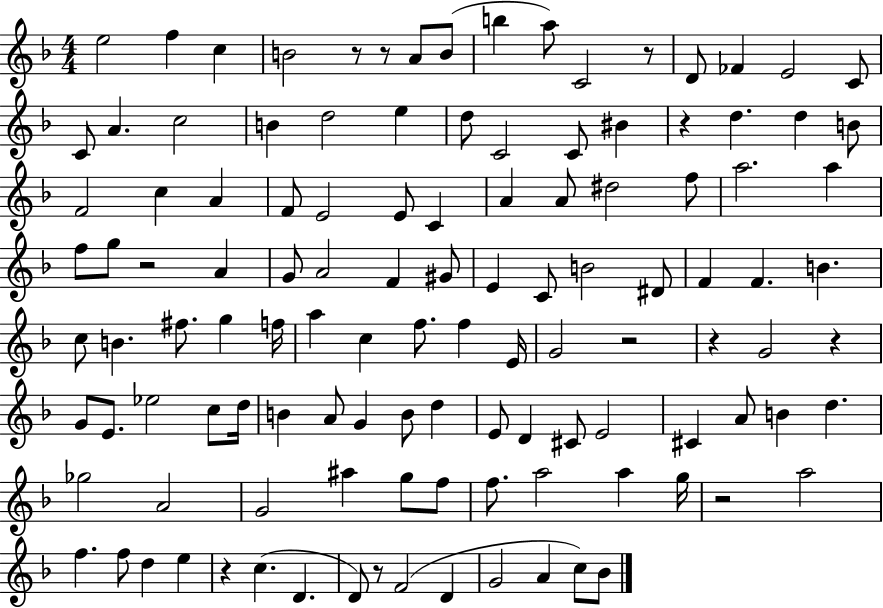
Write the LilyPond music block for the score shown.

{
  \clef treble
  \numericTimeSignature
  \time 4/4
  \key f \major
  e''2 f''4 c''4 | b'2 r8 r8 a'8 b'8( | b''4 a''8) c'2 r8 | d'8 fes'4 e'2 c'8 | \break c'8 a'4. c''2 | b'4 d''2 e''4 | d''8 c'2 c'8 bis'4 | r4 d''4. d''4 b'8 | \break f'2 c''4 a'4 | f'8 e'2 e'8 c'4 | a'4 a'8 dis''2 f''8 | a''2. a''4 | \break f''8 g''8 r2 a'4 | g'8 a'2 f'4 gis'8 | e'4 c'8 b'2 dis'8 | f'4 f'4. b'4. | \break c''8 b'4. fis''8. g''4 f''16 | a''4 c''4 f''8. f''4 e'16 | g'2 r2 | r4 g'2 r4 | \break g'8 e'8. ees''2 c''8 d''16 | b'4 a'8 g'4 b'8 d''4 | e'8 d'4 cis'8 e'2 | cis'4 a'8 b'4 d''4. | \break ges''2 a'2 | g'2 ais''4 g''8 f''8 | f''8. a''2 a''4 g''16 | r2 a''2 | \break f''4. f''8 d''4 e''4 | r4 c''4.( d'4. | d'8) r8 f'2( d'4 | g'2 a'4 c''8) bes'8 | \break \bar "|."
}